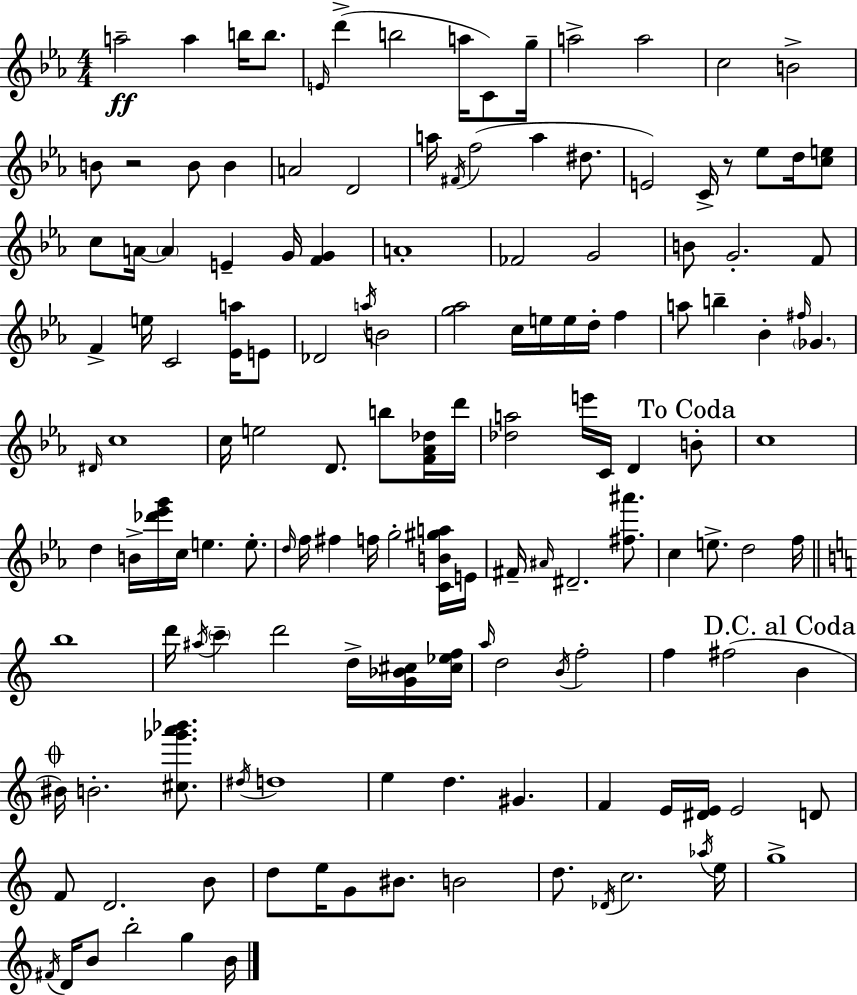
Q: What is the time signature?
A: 4/4